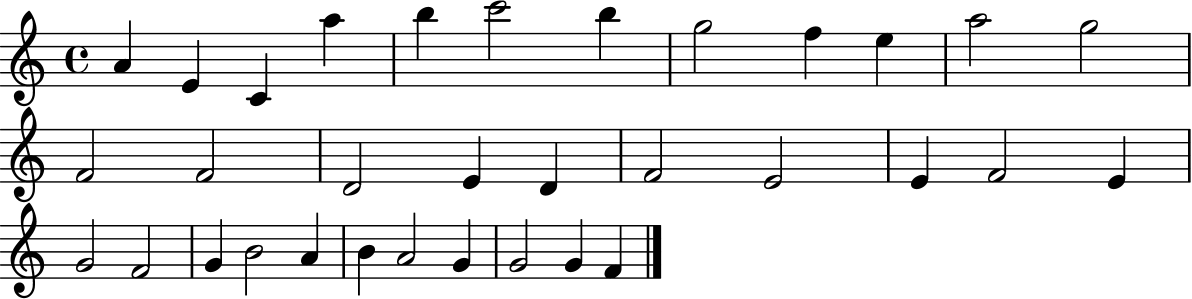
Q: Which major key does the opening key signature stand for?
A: C major